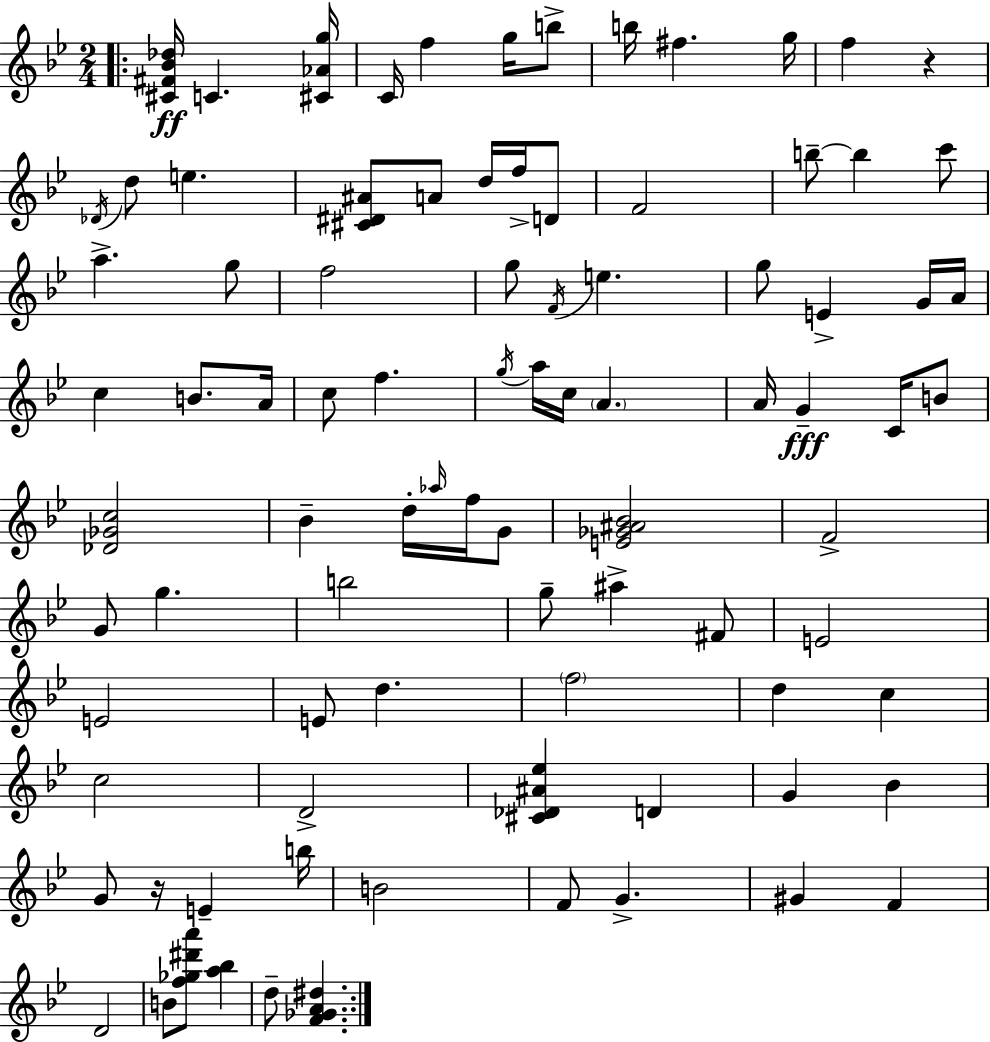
{
  \clef treble
  \numericTimeSignature
  \time 2/4
  \key bes \major
  \repeat volta 2 { \bar ".|:" <cis' fis' bes' des''>16\ff c'4. <cis' aes' g''>16 | c'16 f''4 g''16 b''8-> | b''16 fis''4. g''16 | f''4 r4 | \break \acciaccatura { des'16 } d''8 e''4. | <cis' dis' ais'>8 a'8 d''16 f''16-> d'8 | f'2 | b''8--~ b''4 c'''8 | \break a''4.-> g''8 | f''2 | g''8 \acciaccatura { f'16 } e''4. | g''8 e'4-> g'16 a'16 | \break c''4 b'8. a'16 | c''8 f''4. | \acciaccatura { g''16 } a''16 c''16 \parenthesize a'4. | a'16 g'4--\fff c'16 b'8 | \break <des' ges' c''>2 | bes'4-- d''16-. \grace { aes''16 } f''16 g'8 | <e' ges' ais' bes'>2 | f'2-> | \break g'8 g''4. | b''2 | g''8-- ais''4-> fis'8 | e'2 | \break e'2 | e'8 d''4. | \parenthesize f''2 | d''4 c''4 | \break c''2 | d'2-> | <cis' des' ais' ees''>4 d'4 | g'4 bes'4 | \break g'8 r16 e'4-- b''16 | b'2 | f'8 g'4.-> | gis'4 f'4 | \break d'2 | b'8 <f'' ges'' dis''' a'''>8 <a'' bes''>4 | d''8-- <f' ges' a' dis''>4. | }
}